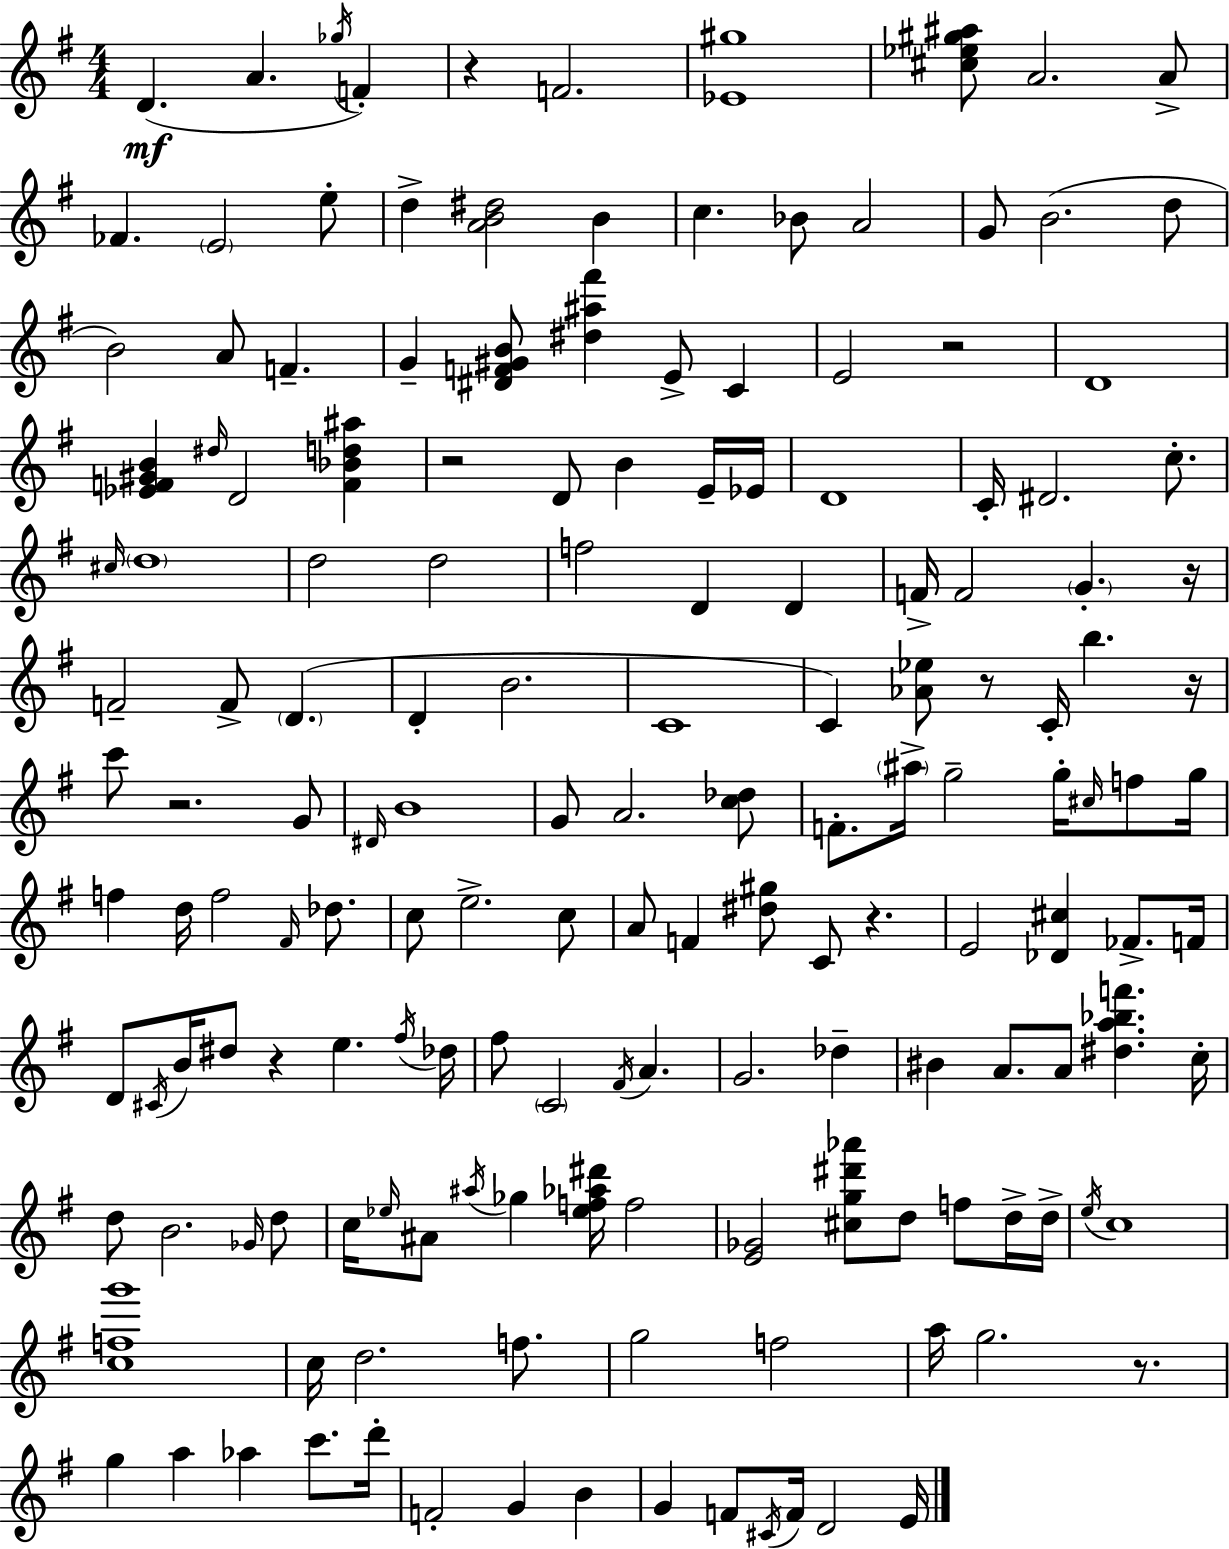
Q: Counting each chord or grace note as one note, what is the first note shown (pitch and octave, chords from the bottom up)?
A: D4